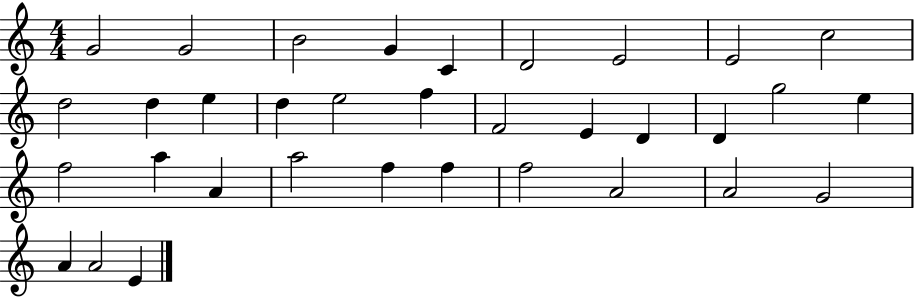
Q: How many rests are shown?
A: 0